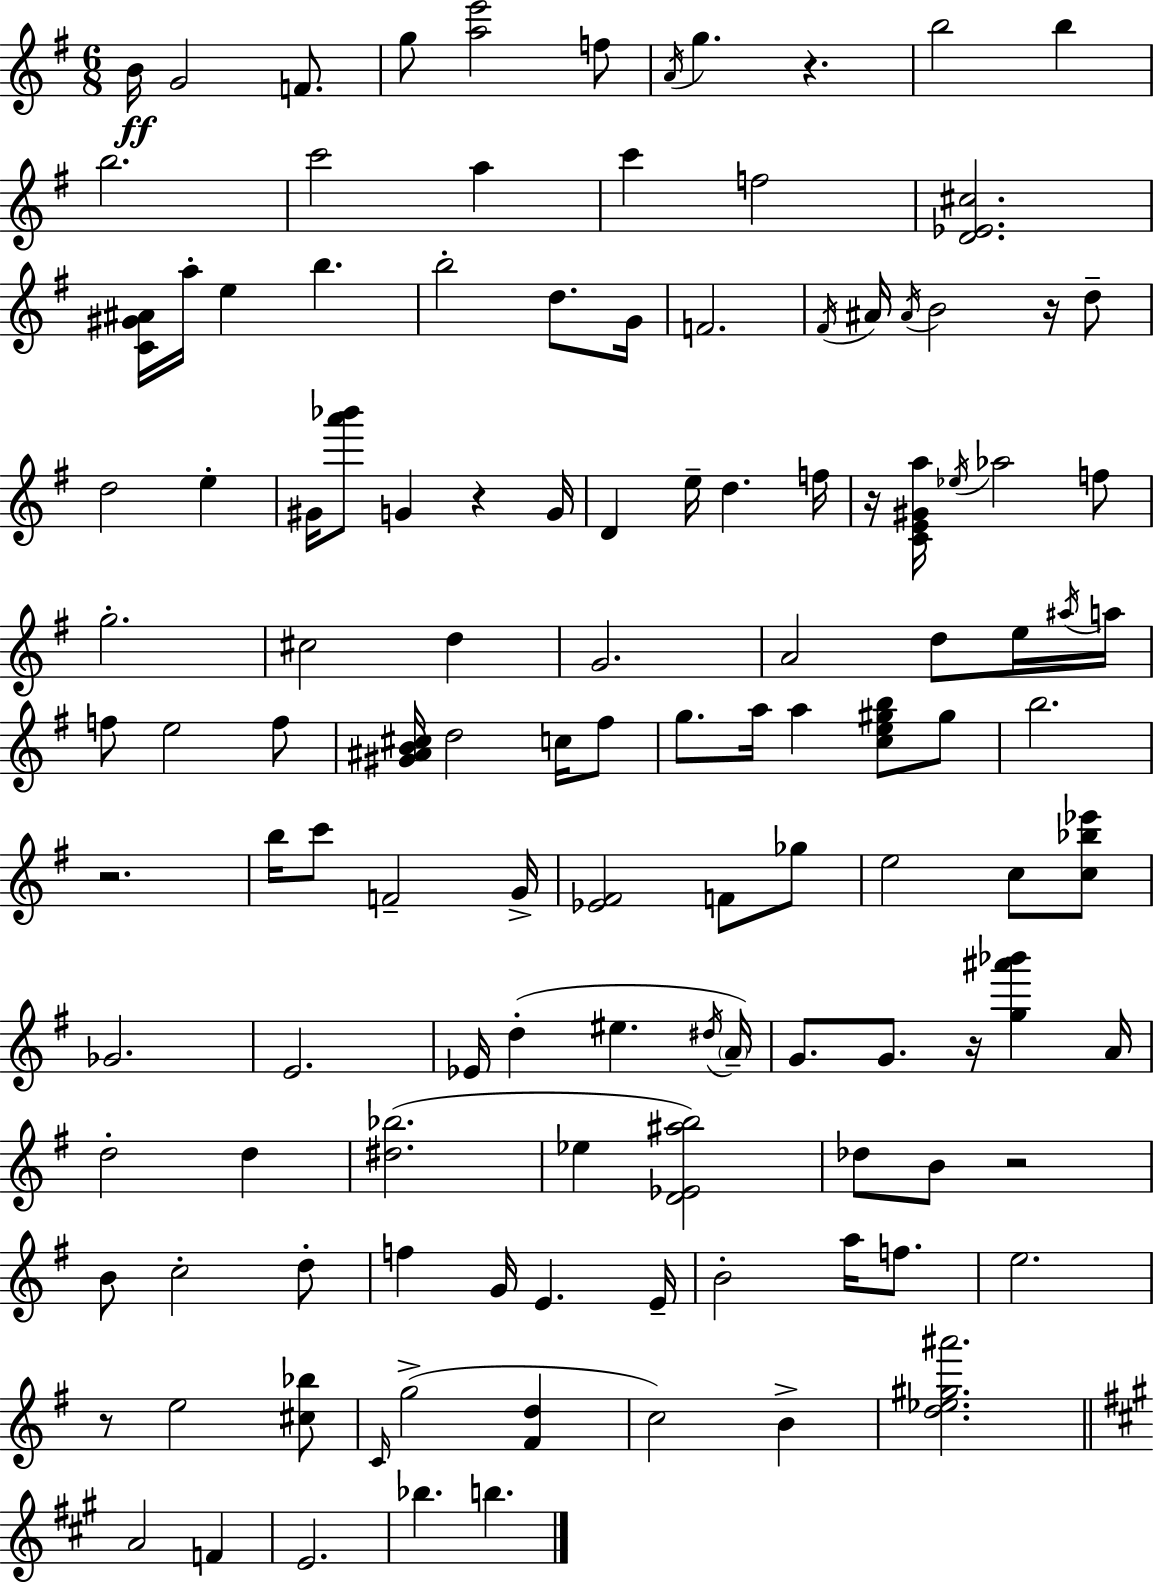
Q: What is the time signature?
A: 6/8